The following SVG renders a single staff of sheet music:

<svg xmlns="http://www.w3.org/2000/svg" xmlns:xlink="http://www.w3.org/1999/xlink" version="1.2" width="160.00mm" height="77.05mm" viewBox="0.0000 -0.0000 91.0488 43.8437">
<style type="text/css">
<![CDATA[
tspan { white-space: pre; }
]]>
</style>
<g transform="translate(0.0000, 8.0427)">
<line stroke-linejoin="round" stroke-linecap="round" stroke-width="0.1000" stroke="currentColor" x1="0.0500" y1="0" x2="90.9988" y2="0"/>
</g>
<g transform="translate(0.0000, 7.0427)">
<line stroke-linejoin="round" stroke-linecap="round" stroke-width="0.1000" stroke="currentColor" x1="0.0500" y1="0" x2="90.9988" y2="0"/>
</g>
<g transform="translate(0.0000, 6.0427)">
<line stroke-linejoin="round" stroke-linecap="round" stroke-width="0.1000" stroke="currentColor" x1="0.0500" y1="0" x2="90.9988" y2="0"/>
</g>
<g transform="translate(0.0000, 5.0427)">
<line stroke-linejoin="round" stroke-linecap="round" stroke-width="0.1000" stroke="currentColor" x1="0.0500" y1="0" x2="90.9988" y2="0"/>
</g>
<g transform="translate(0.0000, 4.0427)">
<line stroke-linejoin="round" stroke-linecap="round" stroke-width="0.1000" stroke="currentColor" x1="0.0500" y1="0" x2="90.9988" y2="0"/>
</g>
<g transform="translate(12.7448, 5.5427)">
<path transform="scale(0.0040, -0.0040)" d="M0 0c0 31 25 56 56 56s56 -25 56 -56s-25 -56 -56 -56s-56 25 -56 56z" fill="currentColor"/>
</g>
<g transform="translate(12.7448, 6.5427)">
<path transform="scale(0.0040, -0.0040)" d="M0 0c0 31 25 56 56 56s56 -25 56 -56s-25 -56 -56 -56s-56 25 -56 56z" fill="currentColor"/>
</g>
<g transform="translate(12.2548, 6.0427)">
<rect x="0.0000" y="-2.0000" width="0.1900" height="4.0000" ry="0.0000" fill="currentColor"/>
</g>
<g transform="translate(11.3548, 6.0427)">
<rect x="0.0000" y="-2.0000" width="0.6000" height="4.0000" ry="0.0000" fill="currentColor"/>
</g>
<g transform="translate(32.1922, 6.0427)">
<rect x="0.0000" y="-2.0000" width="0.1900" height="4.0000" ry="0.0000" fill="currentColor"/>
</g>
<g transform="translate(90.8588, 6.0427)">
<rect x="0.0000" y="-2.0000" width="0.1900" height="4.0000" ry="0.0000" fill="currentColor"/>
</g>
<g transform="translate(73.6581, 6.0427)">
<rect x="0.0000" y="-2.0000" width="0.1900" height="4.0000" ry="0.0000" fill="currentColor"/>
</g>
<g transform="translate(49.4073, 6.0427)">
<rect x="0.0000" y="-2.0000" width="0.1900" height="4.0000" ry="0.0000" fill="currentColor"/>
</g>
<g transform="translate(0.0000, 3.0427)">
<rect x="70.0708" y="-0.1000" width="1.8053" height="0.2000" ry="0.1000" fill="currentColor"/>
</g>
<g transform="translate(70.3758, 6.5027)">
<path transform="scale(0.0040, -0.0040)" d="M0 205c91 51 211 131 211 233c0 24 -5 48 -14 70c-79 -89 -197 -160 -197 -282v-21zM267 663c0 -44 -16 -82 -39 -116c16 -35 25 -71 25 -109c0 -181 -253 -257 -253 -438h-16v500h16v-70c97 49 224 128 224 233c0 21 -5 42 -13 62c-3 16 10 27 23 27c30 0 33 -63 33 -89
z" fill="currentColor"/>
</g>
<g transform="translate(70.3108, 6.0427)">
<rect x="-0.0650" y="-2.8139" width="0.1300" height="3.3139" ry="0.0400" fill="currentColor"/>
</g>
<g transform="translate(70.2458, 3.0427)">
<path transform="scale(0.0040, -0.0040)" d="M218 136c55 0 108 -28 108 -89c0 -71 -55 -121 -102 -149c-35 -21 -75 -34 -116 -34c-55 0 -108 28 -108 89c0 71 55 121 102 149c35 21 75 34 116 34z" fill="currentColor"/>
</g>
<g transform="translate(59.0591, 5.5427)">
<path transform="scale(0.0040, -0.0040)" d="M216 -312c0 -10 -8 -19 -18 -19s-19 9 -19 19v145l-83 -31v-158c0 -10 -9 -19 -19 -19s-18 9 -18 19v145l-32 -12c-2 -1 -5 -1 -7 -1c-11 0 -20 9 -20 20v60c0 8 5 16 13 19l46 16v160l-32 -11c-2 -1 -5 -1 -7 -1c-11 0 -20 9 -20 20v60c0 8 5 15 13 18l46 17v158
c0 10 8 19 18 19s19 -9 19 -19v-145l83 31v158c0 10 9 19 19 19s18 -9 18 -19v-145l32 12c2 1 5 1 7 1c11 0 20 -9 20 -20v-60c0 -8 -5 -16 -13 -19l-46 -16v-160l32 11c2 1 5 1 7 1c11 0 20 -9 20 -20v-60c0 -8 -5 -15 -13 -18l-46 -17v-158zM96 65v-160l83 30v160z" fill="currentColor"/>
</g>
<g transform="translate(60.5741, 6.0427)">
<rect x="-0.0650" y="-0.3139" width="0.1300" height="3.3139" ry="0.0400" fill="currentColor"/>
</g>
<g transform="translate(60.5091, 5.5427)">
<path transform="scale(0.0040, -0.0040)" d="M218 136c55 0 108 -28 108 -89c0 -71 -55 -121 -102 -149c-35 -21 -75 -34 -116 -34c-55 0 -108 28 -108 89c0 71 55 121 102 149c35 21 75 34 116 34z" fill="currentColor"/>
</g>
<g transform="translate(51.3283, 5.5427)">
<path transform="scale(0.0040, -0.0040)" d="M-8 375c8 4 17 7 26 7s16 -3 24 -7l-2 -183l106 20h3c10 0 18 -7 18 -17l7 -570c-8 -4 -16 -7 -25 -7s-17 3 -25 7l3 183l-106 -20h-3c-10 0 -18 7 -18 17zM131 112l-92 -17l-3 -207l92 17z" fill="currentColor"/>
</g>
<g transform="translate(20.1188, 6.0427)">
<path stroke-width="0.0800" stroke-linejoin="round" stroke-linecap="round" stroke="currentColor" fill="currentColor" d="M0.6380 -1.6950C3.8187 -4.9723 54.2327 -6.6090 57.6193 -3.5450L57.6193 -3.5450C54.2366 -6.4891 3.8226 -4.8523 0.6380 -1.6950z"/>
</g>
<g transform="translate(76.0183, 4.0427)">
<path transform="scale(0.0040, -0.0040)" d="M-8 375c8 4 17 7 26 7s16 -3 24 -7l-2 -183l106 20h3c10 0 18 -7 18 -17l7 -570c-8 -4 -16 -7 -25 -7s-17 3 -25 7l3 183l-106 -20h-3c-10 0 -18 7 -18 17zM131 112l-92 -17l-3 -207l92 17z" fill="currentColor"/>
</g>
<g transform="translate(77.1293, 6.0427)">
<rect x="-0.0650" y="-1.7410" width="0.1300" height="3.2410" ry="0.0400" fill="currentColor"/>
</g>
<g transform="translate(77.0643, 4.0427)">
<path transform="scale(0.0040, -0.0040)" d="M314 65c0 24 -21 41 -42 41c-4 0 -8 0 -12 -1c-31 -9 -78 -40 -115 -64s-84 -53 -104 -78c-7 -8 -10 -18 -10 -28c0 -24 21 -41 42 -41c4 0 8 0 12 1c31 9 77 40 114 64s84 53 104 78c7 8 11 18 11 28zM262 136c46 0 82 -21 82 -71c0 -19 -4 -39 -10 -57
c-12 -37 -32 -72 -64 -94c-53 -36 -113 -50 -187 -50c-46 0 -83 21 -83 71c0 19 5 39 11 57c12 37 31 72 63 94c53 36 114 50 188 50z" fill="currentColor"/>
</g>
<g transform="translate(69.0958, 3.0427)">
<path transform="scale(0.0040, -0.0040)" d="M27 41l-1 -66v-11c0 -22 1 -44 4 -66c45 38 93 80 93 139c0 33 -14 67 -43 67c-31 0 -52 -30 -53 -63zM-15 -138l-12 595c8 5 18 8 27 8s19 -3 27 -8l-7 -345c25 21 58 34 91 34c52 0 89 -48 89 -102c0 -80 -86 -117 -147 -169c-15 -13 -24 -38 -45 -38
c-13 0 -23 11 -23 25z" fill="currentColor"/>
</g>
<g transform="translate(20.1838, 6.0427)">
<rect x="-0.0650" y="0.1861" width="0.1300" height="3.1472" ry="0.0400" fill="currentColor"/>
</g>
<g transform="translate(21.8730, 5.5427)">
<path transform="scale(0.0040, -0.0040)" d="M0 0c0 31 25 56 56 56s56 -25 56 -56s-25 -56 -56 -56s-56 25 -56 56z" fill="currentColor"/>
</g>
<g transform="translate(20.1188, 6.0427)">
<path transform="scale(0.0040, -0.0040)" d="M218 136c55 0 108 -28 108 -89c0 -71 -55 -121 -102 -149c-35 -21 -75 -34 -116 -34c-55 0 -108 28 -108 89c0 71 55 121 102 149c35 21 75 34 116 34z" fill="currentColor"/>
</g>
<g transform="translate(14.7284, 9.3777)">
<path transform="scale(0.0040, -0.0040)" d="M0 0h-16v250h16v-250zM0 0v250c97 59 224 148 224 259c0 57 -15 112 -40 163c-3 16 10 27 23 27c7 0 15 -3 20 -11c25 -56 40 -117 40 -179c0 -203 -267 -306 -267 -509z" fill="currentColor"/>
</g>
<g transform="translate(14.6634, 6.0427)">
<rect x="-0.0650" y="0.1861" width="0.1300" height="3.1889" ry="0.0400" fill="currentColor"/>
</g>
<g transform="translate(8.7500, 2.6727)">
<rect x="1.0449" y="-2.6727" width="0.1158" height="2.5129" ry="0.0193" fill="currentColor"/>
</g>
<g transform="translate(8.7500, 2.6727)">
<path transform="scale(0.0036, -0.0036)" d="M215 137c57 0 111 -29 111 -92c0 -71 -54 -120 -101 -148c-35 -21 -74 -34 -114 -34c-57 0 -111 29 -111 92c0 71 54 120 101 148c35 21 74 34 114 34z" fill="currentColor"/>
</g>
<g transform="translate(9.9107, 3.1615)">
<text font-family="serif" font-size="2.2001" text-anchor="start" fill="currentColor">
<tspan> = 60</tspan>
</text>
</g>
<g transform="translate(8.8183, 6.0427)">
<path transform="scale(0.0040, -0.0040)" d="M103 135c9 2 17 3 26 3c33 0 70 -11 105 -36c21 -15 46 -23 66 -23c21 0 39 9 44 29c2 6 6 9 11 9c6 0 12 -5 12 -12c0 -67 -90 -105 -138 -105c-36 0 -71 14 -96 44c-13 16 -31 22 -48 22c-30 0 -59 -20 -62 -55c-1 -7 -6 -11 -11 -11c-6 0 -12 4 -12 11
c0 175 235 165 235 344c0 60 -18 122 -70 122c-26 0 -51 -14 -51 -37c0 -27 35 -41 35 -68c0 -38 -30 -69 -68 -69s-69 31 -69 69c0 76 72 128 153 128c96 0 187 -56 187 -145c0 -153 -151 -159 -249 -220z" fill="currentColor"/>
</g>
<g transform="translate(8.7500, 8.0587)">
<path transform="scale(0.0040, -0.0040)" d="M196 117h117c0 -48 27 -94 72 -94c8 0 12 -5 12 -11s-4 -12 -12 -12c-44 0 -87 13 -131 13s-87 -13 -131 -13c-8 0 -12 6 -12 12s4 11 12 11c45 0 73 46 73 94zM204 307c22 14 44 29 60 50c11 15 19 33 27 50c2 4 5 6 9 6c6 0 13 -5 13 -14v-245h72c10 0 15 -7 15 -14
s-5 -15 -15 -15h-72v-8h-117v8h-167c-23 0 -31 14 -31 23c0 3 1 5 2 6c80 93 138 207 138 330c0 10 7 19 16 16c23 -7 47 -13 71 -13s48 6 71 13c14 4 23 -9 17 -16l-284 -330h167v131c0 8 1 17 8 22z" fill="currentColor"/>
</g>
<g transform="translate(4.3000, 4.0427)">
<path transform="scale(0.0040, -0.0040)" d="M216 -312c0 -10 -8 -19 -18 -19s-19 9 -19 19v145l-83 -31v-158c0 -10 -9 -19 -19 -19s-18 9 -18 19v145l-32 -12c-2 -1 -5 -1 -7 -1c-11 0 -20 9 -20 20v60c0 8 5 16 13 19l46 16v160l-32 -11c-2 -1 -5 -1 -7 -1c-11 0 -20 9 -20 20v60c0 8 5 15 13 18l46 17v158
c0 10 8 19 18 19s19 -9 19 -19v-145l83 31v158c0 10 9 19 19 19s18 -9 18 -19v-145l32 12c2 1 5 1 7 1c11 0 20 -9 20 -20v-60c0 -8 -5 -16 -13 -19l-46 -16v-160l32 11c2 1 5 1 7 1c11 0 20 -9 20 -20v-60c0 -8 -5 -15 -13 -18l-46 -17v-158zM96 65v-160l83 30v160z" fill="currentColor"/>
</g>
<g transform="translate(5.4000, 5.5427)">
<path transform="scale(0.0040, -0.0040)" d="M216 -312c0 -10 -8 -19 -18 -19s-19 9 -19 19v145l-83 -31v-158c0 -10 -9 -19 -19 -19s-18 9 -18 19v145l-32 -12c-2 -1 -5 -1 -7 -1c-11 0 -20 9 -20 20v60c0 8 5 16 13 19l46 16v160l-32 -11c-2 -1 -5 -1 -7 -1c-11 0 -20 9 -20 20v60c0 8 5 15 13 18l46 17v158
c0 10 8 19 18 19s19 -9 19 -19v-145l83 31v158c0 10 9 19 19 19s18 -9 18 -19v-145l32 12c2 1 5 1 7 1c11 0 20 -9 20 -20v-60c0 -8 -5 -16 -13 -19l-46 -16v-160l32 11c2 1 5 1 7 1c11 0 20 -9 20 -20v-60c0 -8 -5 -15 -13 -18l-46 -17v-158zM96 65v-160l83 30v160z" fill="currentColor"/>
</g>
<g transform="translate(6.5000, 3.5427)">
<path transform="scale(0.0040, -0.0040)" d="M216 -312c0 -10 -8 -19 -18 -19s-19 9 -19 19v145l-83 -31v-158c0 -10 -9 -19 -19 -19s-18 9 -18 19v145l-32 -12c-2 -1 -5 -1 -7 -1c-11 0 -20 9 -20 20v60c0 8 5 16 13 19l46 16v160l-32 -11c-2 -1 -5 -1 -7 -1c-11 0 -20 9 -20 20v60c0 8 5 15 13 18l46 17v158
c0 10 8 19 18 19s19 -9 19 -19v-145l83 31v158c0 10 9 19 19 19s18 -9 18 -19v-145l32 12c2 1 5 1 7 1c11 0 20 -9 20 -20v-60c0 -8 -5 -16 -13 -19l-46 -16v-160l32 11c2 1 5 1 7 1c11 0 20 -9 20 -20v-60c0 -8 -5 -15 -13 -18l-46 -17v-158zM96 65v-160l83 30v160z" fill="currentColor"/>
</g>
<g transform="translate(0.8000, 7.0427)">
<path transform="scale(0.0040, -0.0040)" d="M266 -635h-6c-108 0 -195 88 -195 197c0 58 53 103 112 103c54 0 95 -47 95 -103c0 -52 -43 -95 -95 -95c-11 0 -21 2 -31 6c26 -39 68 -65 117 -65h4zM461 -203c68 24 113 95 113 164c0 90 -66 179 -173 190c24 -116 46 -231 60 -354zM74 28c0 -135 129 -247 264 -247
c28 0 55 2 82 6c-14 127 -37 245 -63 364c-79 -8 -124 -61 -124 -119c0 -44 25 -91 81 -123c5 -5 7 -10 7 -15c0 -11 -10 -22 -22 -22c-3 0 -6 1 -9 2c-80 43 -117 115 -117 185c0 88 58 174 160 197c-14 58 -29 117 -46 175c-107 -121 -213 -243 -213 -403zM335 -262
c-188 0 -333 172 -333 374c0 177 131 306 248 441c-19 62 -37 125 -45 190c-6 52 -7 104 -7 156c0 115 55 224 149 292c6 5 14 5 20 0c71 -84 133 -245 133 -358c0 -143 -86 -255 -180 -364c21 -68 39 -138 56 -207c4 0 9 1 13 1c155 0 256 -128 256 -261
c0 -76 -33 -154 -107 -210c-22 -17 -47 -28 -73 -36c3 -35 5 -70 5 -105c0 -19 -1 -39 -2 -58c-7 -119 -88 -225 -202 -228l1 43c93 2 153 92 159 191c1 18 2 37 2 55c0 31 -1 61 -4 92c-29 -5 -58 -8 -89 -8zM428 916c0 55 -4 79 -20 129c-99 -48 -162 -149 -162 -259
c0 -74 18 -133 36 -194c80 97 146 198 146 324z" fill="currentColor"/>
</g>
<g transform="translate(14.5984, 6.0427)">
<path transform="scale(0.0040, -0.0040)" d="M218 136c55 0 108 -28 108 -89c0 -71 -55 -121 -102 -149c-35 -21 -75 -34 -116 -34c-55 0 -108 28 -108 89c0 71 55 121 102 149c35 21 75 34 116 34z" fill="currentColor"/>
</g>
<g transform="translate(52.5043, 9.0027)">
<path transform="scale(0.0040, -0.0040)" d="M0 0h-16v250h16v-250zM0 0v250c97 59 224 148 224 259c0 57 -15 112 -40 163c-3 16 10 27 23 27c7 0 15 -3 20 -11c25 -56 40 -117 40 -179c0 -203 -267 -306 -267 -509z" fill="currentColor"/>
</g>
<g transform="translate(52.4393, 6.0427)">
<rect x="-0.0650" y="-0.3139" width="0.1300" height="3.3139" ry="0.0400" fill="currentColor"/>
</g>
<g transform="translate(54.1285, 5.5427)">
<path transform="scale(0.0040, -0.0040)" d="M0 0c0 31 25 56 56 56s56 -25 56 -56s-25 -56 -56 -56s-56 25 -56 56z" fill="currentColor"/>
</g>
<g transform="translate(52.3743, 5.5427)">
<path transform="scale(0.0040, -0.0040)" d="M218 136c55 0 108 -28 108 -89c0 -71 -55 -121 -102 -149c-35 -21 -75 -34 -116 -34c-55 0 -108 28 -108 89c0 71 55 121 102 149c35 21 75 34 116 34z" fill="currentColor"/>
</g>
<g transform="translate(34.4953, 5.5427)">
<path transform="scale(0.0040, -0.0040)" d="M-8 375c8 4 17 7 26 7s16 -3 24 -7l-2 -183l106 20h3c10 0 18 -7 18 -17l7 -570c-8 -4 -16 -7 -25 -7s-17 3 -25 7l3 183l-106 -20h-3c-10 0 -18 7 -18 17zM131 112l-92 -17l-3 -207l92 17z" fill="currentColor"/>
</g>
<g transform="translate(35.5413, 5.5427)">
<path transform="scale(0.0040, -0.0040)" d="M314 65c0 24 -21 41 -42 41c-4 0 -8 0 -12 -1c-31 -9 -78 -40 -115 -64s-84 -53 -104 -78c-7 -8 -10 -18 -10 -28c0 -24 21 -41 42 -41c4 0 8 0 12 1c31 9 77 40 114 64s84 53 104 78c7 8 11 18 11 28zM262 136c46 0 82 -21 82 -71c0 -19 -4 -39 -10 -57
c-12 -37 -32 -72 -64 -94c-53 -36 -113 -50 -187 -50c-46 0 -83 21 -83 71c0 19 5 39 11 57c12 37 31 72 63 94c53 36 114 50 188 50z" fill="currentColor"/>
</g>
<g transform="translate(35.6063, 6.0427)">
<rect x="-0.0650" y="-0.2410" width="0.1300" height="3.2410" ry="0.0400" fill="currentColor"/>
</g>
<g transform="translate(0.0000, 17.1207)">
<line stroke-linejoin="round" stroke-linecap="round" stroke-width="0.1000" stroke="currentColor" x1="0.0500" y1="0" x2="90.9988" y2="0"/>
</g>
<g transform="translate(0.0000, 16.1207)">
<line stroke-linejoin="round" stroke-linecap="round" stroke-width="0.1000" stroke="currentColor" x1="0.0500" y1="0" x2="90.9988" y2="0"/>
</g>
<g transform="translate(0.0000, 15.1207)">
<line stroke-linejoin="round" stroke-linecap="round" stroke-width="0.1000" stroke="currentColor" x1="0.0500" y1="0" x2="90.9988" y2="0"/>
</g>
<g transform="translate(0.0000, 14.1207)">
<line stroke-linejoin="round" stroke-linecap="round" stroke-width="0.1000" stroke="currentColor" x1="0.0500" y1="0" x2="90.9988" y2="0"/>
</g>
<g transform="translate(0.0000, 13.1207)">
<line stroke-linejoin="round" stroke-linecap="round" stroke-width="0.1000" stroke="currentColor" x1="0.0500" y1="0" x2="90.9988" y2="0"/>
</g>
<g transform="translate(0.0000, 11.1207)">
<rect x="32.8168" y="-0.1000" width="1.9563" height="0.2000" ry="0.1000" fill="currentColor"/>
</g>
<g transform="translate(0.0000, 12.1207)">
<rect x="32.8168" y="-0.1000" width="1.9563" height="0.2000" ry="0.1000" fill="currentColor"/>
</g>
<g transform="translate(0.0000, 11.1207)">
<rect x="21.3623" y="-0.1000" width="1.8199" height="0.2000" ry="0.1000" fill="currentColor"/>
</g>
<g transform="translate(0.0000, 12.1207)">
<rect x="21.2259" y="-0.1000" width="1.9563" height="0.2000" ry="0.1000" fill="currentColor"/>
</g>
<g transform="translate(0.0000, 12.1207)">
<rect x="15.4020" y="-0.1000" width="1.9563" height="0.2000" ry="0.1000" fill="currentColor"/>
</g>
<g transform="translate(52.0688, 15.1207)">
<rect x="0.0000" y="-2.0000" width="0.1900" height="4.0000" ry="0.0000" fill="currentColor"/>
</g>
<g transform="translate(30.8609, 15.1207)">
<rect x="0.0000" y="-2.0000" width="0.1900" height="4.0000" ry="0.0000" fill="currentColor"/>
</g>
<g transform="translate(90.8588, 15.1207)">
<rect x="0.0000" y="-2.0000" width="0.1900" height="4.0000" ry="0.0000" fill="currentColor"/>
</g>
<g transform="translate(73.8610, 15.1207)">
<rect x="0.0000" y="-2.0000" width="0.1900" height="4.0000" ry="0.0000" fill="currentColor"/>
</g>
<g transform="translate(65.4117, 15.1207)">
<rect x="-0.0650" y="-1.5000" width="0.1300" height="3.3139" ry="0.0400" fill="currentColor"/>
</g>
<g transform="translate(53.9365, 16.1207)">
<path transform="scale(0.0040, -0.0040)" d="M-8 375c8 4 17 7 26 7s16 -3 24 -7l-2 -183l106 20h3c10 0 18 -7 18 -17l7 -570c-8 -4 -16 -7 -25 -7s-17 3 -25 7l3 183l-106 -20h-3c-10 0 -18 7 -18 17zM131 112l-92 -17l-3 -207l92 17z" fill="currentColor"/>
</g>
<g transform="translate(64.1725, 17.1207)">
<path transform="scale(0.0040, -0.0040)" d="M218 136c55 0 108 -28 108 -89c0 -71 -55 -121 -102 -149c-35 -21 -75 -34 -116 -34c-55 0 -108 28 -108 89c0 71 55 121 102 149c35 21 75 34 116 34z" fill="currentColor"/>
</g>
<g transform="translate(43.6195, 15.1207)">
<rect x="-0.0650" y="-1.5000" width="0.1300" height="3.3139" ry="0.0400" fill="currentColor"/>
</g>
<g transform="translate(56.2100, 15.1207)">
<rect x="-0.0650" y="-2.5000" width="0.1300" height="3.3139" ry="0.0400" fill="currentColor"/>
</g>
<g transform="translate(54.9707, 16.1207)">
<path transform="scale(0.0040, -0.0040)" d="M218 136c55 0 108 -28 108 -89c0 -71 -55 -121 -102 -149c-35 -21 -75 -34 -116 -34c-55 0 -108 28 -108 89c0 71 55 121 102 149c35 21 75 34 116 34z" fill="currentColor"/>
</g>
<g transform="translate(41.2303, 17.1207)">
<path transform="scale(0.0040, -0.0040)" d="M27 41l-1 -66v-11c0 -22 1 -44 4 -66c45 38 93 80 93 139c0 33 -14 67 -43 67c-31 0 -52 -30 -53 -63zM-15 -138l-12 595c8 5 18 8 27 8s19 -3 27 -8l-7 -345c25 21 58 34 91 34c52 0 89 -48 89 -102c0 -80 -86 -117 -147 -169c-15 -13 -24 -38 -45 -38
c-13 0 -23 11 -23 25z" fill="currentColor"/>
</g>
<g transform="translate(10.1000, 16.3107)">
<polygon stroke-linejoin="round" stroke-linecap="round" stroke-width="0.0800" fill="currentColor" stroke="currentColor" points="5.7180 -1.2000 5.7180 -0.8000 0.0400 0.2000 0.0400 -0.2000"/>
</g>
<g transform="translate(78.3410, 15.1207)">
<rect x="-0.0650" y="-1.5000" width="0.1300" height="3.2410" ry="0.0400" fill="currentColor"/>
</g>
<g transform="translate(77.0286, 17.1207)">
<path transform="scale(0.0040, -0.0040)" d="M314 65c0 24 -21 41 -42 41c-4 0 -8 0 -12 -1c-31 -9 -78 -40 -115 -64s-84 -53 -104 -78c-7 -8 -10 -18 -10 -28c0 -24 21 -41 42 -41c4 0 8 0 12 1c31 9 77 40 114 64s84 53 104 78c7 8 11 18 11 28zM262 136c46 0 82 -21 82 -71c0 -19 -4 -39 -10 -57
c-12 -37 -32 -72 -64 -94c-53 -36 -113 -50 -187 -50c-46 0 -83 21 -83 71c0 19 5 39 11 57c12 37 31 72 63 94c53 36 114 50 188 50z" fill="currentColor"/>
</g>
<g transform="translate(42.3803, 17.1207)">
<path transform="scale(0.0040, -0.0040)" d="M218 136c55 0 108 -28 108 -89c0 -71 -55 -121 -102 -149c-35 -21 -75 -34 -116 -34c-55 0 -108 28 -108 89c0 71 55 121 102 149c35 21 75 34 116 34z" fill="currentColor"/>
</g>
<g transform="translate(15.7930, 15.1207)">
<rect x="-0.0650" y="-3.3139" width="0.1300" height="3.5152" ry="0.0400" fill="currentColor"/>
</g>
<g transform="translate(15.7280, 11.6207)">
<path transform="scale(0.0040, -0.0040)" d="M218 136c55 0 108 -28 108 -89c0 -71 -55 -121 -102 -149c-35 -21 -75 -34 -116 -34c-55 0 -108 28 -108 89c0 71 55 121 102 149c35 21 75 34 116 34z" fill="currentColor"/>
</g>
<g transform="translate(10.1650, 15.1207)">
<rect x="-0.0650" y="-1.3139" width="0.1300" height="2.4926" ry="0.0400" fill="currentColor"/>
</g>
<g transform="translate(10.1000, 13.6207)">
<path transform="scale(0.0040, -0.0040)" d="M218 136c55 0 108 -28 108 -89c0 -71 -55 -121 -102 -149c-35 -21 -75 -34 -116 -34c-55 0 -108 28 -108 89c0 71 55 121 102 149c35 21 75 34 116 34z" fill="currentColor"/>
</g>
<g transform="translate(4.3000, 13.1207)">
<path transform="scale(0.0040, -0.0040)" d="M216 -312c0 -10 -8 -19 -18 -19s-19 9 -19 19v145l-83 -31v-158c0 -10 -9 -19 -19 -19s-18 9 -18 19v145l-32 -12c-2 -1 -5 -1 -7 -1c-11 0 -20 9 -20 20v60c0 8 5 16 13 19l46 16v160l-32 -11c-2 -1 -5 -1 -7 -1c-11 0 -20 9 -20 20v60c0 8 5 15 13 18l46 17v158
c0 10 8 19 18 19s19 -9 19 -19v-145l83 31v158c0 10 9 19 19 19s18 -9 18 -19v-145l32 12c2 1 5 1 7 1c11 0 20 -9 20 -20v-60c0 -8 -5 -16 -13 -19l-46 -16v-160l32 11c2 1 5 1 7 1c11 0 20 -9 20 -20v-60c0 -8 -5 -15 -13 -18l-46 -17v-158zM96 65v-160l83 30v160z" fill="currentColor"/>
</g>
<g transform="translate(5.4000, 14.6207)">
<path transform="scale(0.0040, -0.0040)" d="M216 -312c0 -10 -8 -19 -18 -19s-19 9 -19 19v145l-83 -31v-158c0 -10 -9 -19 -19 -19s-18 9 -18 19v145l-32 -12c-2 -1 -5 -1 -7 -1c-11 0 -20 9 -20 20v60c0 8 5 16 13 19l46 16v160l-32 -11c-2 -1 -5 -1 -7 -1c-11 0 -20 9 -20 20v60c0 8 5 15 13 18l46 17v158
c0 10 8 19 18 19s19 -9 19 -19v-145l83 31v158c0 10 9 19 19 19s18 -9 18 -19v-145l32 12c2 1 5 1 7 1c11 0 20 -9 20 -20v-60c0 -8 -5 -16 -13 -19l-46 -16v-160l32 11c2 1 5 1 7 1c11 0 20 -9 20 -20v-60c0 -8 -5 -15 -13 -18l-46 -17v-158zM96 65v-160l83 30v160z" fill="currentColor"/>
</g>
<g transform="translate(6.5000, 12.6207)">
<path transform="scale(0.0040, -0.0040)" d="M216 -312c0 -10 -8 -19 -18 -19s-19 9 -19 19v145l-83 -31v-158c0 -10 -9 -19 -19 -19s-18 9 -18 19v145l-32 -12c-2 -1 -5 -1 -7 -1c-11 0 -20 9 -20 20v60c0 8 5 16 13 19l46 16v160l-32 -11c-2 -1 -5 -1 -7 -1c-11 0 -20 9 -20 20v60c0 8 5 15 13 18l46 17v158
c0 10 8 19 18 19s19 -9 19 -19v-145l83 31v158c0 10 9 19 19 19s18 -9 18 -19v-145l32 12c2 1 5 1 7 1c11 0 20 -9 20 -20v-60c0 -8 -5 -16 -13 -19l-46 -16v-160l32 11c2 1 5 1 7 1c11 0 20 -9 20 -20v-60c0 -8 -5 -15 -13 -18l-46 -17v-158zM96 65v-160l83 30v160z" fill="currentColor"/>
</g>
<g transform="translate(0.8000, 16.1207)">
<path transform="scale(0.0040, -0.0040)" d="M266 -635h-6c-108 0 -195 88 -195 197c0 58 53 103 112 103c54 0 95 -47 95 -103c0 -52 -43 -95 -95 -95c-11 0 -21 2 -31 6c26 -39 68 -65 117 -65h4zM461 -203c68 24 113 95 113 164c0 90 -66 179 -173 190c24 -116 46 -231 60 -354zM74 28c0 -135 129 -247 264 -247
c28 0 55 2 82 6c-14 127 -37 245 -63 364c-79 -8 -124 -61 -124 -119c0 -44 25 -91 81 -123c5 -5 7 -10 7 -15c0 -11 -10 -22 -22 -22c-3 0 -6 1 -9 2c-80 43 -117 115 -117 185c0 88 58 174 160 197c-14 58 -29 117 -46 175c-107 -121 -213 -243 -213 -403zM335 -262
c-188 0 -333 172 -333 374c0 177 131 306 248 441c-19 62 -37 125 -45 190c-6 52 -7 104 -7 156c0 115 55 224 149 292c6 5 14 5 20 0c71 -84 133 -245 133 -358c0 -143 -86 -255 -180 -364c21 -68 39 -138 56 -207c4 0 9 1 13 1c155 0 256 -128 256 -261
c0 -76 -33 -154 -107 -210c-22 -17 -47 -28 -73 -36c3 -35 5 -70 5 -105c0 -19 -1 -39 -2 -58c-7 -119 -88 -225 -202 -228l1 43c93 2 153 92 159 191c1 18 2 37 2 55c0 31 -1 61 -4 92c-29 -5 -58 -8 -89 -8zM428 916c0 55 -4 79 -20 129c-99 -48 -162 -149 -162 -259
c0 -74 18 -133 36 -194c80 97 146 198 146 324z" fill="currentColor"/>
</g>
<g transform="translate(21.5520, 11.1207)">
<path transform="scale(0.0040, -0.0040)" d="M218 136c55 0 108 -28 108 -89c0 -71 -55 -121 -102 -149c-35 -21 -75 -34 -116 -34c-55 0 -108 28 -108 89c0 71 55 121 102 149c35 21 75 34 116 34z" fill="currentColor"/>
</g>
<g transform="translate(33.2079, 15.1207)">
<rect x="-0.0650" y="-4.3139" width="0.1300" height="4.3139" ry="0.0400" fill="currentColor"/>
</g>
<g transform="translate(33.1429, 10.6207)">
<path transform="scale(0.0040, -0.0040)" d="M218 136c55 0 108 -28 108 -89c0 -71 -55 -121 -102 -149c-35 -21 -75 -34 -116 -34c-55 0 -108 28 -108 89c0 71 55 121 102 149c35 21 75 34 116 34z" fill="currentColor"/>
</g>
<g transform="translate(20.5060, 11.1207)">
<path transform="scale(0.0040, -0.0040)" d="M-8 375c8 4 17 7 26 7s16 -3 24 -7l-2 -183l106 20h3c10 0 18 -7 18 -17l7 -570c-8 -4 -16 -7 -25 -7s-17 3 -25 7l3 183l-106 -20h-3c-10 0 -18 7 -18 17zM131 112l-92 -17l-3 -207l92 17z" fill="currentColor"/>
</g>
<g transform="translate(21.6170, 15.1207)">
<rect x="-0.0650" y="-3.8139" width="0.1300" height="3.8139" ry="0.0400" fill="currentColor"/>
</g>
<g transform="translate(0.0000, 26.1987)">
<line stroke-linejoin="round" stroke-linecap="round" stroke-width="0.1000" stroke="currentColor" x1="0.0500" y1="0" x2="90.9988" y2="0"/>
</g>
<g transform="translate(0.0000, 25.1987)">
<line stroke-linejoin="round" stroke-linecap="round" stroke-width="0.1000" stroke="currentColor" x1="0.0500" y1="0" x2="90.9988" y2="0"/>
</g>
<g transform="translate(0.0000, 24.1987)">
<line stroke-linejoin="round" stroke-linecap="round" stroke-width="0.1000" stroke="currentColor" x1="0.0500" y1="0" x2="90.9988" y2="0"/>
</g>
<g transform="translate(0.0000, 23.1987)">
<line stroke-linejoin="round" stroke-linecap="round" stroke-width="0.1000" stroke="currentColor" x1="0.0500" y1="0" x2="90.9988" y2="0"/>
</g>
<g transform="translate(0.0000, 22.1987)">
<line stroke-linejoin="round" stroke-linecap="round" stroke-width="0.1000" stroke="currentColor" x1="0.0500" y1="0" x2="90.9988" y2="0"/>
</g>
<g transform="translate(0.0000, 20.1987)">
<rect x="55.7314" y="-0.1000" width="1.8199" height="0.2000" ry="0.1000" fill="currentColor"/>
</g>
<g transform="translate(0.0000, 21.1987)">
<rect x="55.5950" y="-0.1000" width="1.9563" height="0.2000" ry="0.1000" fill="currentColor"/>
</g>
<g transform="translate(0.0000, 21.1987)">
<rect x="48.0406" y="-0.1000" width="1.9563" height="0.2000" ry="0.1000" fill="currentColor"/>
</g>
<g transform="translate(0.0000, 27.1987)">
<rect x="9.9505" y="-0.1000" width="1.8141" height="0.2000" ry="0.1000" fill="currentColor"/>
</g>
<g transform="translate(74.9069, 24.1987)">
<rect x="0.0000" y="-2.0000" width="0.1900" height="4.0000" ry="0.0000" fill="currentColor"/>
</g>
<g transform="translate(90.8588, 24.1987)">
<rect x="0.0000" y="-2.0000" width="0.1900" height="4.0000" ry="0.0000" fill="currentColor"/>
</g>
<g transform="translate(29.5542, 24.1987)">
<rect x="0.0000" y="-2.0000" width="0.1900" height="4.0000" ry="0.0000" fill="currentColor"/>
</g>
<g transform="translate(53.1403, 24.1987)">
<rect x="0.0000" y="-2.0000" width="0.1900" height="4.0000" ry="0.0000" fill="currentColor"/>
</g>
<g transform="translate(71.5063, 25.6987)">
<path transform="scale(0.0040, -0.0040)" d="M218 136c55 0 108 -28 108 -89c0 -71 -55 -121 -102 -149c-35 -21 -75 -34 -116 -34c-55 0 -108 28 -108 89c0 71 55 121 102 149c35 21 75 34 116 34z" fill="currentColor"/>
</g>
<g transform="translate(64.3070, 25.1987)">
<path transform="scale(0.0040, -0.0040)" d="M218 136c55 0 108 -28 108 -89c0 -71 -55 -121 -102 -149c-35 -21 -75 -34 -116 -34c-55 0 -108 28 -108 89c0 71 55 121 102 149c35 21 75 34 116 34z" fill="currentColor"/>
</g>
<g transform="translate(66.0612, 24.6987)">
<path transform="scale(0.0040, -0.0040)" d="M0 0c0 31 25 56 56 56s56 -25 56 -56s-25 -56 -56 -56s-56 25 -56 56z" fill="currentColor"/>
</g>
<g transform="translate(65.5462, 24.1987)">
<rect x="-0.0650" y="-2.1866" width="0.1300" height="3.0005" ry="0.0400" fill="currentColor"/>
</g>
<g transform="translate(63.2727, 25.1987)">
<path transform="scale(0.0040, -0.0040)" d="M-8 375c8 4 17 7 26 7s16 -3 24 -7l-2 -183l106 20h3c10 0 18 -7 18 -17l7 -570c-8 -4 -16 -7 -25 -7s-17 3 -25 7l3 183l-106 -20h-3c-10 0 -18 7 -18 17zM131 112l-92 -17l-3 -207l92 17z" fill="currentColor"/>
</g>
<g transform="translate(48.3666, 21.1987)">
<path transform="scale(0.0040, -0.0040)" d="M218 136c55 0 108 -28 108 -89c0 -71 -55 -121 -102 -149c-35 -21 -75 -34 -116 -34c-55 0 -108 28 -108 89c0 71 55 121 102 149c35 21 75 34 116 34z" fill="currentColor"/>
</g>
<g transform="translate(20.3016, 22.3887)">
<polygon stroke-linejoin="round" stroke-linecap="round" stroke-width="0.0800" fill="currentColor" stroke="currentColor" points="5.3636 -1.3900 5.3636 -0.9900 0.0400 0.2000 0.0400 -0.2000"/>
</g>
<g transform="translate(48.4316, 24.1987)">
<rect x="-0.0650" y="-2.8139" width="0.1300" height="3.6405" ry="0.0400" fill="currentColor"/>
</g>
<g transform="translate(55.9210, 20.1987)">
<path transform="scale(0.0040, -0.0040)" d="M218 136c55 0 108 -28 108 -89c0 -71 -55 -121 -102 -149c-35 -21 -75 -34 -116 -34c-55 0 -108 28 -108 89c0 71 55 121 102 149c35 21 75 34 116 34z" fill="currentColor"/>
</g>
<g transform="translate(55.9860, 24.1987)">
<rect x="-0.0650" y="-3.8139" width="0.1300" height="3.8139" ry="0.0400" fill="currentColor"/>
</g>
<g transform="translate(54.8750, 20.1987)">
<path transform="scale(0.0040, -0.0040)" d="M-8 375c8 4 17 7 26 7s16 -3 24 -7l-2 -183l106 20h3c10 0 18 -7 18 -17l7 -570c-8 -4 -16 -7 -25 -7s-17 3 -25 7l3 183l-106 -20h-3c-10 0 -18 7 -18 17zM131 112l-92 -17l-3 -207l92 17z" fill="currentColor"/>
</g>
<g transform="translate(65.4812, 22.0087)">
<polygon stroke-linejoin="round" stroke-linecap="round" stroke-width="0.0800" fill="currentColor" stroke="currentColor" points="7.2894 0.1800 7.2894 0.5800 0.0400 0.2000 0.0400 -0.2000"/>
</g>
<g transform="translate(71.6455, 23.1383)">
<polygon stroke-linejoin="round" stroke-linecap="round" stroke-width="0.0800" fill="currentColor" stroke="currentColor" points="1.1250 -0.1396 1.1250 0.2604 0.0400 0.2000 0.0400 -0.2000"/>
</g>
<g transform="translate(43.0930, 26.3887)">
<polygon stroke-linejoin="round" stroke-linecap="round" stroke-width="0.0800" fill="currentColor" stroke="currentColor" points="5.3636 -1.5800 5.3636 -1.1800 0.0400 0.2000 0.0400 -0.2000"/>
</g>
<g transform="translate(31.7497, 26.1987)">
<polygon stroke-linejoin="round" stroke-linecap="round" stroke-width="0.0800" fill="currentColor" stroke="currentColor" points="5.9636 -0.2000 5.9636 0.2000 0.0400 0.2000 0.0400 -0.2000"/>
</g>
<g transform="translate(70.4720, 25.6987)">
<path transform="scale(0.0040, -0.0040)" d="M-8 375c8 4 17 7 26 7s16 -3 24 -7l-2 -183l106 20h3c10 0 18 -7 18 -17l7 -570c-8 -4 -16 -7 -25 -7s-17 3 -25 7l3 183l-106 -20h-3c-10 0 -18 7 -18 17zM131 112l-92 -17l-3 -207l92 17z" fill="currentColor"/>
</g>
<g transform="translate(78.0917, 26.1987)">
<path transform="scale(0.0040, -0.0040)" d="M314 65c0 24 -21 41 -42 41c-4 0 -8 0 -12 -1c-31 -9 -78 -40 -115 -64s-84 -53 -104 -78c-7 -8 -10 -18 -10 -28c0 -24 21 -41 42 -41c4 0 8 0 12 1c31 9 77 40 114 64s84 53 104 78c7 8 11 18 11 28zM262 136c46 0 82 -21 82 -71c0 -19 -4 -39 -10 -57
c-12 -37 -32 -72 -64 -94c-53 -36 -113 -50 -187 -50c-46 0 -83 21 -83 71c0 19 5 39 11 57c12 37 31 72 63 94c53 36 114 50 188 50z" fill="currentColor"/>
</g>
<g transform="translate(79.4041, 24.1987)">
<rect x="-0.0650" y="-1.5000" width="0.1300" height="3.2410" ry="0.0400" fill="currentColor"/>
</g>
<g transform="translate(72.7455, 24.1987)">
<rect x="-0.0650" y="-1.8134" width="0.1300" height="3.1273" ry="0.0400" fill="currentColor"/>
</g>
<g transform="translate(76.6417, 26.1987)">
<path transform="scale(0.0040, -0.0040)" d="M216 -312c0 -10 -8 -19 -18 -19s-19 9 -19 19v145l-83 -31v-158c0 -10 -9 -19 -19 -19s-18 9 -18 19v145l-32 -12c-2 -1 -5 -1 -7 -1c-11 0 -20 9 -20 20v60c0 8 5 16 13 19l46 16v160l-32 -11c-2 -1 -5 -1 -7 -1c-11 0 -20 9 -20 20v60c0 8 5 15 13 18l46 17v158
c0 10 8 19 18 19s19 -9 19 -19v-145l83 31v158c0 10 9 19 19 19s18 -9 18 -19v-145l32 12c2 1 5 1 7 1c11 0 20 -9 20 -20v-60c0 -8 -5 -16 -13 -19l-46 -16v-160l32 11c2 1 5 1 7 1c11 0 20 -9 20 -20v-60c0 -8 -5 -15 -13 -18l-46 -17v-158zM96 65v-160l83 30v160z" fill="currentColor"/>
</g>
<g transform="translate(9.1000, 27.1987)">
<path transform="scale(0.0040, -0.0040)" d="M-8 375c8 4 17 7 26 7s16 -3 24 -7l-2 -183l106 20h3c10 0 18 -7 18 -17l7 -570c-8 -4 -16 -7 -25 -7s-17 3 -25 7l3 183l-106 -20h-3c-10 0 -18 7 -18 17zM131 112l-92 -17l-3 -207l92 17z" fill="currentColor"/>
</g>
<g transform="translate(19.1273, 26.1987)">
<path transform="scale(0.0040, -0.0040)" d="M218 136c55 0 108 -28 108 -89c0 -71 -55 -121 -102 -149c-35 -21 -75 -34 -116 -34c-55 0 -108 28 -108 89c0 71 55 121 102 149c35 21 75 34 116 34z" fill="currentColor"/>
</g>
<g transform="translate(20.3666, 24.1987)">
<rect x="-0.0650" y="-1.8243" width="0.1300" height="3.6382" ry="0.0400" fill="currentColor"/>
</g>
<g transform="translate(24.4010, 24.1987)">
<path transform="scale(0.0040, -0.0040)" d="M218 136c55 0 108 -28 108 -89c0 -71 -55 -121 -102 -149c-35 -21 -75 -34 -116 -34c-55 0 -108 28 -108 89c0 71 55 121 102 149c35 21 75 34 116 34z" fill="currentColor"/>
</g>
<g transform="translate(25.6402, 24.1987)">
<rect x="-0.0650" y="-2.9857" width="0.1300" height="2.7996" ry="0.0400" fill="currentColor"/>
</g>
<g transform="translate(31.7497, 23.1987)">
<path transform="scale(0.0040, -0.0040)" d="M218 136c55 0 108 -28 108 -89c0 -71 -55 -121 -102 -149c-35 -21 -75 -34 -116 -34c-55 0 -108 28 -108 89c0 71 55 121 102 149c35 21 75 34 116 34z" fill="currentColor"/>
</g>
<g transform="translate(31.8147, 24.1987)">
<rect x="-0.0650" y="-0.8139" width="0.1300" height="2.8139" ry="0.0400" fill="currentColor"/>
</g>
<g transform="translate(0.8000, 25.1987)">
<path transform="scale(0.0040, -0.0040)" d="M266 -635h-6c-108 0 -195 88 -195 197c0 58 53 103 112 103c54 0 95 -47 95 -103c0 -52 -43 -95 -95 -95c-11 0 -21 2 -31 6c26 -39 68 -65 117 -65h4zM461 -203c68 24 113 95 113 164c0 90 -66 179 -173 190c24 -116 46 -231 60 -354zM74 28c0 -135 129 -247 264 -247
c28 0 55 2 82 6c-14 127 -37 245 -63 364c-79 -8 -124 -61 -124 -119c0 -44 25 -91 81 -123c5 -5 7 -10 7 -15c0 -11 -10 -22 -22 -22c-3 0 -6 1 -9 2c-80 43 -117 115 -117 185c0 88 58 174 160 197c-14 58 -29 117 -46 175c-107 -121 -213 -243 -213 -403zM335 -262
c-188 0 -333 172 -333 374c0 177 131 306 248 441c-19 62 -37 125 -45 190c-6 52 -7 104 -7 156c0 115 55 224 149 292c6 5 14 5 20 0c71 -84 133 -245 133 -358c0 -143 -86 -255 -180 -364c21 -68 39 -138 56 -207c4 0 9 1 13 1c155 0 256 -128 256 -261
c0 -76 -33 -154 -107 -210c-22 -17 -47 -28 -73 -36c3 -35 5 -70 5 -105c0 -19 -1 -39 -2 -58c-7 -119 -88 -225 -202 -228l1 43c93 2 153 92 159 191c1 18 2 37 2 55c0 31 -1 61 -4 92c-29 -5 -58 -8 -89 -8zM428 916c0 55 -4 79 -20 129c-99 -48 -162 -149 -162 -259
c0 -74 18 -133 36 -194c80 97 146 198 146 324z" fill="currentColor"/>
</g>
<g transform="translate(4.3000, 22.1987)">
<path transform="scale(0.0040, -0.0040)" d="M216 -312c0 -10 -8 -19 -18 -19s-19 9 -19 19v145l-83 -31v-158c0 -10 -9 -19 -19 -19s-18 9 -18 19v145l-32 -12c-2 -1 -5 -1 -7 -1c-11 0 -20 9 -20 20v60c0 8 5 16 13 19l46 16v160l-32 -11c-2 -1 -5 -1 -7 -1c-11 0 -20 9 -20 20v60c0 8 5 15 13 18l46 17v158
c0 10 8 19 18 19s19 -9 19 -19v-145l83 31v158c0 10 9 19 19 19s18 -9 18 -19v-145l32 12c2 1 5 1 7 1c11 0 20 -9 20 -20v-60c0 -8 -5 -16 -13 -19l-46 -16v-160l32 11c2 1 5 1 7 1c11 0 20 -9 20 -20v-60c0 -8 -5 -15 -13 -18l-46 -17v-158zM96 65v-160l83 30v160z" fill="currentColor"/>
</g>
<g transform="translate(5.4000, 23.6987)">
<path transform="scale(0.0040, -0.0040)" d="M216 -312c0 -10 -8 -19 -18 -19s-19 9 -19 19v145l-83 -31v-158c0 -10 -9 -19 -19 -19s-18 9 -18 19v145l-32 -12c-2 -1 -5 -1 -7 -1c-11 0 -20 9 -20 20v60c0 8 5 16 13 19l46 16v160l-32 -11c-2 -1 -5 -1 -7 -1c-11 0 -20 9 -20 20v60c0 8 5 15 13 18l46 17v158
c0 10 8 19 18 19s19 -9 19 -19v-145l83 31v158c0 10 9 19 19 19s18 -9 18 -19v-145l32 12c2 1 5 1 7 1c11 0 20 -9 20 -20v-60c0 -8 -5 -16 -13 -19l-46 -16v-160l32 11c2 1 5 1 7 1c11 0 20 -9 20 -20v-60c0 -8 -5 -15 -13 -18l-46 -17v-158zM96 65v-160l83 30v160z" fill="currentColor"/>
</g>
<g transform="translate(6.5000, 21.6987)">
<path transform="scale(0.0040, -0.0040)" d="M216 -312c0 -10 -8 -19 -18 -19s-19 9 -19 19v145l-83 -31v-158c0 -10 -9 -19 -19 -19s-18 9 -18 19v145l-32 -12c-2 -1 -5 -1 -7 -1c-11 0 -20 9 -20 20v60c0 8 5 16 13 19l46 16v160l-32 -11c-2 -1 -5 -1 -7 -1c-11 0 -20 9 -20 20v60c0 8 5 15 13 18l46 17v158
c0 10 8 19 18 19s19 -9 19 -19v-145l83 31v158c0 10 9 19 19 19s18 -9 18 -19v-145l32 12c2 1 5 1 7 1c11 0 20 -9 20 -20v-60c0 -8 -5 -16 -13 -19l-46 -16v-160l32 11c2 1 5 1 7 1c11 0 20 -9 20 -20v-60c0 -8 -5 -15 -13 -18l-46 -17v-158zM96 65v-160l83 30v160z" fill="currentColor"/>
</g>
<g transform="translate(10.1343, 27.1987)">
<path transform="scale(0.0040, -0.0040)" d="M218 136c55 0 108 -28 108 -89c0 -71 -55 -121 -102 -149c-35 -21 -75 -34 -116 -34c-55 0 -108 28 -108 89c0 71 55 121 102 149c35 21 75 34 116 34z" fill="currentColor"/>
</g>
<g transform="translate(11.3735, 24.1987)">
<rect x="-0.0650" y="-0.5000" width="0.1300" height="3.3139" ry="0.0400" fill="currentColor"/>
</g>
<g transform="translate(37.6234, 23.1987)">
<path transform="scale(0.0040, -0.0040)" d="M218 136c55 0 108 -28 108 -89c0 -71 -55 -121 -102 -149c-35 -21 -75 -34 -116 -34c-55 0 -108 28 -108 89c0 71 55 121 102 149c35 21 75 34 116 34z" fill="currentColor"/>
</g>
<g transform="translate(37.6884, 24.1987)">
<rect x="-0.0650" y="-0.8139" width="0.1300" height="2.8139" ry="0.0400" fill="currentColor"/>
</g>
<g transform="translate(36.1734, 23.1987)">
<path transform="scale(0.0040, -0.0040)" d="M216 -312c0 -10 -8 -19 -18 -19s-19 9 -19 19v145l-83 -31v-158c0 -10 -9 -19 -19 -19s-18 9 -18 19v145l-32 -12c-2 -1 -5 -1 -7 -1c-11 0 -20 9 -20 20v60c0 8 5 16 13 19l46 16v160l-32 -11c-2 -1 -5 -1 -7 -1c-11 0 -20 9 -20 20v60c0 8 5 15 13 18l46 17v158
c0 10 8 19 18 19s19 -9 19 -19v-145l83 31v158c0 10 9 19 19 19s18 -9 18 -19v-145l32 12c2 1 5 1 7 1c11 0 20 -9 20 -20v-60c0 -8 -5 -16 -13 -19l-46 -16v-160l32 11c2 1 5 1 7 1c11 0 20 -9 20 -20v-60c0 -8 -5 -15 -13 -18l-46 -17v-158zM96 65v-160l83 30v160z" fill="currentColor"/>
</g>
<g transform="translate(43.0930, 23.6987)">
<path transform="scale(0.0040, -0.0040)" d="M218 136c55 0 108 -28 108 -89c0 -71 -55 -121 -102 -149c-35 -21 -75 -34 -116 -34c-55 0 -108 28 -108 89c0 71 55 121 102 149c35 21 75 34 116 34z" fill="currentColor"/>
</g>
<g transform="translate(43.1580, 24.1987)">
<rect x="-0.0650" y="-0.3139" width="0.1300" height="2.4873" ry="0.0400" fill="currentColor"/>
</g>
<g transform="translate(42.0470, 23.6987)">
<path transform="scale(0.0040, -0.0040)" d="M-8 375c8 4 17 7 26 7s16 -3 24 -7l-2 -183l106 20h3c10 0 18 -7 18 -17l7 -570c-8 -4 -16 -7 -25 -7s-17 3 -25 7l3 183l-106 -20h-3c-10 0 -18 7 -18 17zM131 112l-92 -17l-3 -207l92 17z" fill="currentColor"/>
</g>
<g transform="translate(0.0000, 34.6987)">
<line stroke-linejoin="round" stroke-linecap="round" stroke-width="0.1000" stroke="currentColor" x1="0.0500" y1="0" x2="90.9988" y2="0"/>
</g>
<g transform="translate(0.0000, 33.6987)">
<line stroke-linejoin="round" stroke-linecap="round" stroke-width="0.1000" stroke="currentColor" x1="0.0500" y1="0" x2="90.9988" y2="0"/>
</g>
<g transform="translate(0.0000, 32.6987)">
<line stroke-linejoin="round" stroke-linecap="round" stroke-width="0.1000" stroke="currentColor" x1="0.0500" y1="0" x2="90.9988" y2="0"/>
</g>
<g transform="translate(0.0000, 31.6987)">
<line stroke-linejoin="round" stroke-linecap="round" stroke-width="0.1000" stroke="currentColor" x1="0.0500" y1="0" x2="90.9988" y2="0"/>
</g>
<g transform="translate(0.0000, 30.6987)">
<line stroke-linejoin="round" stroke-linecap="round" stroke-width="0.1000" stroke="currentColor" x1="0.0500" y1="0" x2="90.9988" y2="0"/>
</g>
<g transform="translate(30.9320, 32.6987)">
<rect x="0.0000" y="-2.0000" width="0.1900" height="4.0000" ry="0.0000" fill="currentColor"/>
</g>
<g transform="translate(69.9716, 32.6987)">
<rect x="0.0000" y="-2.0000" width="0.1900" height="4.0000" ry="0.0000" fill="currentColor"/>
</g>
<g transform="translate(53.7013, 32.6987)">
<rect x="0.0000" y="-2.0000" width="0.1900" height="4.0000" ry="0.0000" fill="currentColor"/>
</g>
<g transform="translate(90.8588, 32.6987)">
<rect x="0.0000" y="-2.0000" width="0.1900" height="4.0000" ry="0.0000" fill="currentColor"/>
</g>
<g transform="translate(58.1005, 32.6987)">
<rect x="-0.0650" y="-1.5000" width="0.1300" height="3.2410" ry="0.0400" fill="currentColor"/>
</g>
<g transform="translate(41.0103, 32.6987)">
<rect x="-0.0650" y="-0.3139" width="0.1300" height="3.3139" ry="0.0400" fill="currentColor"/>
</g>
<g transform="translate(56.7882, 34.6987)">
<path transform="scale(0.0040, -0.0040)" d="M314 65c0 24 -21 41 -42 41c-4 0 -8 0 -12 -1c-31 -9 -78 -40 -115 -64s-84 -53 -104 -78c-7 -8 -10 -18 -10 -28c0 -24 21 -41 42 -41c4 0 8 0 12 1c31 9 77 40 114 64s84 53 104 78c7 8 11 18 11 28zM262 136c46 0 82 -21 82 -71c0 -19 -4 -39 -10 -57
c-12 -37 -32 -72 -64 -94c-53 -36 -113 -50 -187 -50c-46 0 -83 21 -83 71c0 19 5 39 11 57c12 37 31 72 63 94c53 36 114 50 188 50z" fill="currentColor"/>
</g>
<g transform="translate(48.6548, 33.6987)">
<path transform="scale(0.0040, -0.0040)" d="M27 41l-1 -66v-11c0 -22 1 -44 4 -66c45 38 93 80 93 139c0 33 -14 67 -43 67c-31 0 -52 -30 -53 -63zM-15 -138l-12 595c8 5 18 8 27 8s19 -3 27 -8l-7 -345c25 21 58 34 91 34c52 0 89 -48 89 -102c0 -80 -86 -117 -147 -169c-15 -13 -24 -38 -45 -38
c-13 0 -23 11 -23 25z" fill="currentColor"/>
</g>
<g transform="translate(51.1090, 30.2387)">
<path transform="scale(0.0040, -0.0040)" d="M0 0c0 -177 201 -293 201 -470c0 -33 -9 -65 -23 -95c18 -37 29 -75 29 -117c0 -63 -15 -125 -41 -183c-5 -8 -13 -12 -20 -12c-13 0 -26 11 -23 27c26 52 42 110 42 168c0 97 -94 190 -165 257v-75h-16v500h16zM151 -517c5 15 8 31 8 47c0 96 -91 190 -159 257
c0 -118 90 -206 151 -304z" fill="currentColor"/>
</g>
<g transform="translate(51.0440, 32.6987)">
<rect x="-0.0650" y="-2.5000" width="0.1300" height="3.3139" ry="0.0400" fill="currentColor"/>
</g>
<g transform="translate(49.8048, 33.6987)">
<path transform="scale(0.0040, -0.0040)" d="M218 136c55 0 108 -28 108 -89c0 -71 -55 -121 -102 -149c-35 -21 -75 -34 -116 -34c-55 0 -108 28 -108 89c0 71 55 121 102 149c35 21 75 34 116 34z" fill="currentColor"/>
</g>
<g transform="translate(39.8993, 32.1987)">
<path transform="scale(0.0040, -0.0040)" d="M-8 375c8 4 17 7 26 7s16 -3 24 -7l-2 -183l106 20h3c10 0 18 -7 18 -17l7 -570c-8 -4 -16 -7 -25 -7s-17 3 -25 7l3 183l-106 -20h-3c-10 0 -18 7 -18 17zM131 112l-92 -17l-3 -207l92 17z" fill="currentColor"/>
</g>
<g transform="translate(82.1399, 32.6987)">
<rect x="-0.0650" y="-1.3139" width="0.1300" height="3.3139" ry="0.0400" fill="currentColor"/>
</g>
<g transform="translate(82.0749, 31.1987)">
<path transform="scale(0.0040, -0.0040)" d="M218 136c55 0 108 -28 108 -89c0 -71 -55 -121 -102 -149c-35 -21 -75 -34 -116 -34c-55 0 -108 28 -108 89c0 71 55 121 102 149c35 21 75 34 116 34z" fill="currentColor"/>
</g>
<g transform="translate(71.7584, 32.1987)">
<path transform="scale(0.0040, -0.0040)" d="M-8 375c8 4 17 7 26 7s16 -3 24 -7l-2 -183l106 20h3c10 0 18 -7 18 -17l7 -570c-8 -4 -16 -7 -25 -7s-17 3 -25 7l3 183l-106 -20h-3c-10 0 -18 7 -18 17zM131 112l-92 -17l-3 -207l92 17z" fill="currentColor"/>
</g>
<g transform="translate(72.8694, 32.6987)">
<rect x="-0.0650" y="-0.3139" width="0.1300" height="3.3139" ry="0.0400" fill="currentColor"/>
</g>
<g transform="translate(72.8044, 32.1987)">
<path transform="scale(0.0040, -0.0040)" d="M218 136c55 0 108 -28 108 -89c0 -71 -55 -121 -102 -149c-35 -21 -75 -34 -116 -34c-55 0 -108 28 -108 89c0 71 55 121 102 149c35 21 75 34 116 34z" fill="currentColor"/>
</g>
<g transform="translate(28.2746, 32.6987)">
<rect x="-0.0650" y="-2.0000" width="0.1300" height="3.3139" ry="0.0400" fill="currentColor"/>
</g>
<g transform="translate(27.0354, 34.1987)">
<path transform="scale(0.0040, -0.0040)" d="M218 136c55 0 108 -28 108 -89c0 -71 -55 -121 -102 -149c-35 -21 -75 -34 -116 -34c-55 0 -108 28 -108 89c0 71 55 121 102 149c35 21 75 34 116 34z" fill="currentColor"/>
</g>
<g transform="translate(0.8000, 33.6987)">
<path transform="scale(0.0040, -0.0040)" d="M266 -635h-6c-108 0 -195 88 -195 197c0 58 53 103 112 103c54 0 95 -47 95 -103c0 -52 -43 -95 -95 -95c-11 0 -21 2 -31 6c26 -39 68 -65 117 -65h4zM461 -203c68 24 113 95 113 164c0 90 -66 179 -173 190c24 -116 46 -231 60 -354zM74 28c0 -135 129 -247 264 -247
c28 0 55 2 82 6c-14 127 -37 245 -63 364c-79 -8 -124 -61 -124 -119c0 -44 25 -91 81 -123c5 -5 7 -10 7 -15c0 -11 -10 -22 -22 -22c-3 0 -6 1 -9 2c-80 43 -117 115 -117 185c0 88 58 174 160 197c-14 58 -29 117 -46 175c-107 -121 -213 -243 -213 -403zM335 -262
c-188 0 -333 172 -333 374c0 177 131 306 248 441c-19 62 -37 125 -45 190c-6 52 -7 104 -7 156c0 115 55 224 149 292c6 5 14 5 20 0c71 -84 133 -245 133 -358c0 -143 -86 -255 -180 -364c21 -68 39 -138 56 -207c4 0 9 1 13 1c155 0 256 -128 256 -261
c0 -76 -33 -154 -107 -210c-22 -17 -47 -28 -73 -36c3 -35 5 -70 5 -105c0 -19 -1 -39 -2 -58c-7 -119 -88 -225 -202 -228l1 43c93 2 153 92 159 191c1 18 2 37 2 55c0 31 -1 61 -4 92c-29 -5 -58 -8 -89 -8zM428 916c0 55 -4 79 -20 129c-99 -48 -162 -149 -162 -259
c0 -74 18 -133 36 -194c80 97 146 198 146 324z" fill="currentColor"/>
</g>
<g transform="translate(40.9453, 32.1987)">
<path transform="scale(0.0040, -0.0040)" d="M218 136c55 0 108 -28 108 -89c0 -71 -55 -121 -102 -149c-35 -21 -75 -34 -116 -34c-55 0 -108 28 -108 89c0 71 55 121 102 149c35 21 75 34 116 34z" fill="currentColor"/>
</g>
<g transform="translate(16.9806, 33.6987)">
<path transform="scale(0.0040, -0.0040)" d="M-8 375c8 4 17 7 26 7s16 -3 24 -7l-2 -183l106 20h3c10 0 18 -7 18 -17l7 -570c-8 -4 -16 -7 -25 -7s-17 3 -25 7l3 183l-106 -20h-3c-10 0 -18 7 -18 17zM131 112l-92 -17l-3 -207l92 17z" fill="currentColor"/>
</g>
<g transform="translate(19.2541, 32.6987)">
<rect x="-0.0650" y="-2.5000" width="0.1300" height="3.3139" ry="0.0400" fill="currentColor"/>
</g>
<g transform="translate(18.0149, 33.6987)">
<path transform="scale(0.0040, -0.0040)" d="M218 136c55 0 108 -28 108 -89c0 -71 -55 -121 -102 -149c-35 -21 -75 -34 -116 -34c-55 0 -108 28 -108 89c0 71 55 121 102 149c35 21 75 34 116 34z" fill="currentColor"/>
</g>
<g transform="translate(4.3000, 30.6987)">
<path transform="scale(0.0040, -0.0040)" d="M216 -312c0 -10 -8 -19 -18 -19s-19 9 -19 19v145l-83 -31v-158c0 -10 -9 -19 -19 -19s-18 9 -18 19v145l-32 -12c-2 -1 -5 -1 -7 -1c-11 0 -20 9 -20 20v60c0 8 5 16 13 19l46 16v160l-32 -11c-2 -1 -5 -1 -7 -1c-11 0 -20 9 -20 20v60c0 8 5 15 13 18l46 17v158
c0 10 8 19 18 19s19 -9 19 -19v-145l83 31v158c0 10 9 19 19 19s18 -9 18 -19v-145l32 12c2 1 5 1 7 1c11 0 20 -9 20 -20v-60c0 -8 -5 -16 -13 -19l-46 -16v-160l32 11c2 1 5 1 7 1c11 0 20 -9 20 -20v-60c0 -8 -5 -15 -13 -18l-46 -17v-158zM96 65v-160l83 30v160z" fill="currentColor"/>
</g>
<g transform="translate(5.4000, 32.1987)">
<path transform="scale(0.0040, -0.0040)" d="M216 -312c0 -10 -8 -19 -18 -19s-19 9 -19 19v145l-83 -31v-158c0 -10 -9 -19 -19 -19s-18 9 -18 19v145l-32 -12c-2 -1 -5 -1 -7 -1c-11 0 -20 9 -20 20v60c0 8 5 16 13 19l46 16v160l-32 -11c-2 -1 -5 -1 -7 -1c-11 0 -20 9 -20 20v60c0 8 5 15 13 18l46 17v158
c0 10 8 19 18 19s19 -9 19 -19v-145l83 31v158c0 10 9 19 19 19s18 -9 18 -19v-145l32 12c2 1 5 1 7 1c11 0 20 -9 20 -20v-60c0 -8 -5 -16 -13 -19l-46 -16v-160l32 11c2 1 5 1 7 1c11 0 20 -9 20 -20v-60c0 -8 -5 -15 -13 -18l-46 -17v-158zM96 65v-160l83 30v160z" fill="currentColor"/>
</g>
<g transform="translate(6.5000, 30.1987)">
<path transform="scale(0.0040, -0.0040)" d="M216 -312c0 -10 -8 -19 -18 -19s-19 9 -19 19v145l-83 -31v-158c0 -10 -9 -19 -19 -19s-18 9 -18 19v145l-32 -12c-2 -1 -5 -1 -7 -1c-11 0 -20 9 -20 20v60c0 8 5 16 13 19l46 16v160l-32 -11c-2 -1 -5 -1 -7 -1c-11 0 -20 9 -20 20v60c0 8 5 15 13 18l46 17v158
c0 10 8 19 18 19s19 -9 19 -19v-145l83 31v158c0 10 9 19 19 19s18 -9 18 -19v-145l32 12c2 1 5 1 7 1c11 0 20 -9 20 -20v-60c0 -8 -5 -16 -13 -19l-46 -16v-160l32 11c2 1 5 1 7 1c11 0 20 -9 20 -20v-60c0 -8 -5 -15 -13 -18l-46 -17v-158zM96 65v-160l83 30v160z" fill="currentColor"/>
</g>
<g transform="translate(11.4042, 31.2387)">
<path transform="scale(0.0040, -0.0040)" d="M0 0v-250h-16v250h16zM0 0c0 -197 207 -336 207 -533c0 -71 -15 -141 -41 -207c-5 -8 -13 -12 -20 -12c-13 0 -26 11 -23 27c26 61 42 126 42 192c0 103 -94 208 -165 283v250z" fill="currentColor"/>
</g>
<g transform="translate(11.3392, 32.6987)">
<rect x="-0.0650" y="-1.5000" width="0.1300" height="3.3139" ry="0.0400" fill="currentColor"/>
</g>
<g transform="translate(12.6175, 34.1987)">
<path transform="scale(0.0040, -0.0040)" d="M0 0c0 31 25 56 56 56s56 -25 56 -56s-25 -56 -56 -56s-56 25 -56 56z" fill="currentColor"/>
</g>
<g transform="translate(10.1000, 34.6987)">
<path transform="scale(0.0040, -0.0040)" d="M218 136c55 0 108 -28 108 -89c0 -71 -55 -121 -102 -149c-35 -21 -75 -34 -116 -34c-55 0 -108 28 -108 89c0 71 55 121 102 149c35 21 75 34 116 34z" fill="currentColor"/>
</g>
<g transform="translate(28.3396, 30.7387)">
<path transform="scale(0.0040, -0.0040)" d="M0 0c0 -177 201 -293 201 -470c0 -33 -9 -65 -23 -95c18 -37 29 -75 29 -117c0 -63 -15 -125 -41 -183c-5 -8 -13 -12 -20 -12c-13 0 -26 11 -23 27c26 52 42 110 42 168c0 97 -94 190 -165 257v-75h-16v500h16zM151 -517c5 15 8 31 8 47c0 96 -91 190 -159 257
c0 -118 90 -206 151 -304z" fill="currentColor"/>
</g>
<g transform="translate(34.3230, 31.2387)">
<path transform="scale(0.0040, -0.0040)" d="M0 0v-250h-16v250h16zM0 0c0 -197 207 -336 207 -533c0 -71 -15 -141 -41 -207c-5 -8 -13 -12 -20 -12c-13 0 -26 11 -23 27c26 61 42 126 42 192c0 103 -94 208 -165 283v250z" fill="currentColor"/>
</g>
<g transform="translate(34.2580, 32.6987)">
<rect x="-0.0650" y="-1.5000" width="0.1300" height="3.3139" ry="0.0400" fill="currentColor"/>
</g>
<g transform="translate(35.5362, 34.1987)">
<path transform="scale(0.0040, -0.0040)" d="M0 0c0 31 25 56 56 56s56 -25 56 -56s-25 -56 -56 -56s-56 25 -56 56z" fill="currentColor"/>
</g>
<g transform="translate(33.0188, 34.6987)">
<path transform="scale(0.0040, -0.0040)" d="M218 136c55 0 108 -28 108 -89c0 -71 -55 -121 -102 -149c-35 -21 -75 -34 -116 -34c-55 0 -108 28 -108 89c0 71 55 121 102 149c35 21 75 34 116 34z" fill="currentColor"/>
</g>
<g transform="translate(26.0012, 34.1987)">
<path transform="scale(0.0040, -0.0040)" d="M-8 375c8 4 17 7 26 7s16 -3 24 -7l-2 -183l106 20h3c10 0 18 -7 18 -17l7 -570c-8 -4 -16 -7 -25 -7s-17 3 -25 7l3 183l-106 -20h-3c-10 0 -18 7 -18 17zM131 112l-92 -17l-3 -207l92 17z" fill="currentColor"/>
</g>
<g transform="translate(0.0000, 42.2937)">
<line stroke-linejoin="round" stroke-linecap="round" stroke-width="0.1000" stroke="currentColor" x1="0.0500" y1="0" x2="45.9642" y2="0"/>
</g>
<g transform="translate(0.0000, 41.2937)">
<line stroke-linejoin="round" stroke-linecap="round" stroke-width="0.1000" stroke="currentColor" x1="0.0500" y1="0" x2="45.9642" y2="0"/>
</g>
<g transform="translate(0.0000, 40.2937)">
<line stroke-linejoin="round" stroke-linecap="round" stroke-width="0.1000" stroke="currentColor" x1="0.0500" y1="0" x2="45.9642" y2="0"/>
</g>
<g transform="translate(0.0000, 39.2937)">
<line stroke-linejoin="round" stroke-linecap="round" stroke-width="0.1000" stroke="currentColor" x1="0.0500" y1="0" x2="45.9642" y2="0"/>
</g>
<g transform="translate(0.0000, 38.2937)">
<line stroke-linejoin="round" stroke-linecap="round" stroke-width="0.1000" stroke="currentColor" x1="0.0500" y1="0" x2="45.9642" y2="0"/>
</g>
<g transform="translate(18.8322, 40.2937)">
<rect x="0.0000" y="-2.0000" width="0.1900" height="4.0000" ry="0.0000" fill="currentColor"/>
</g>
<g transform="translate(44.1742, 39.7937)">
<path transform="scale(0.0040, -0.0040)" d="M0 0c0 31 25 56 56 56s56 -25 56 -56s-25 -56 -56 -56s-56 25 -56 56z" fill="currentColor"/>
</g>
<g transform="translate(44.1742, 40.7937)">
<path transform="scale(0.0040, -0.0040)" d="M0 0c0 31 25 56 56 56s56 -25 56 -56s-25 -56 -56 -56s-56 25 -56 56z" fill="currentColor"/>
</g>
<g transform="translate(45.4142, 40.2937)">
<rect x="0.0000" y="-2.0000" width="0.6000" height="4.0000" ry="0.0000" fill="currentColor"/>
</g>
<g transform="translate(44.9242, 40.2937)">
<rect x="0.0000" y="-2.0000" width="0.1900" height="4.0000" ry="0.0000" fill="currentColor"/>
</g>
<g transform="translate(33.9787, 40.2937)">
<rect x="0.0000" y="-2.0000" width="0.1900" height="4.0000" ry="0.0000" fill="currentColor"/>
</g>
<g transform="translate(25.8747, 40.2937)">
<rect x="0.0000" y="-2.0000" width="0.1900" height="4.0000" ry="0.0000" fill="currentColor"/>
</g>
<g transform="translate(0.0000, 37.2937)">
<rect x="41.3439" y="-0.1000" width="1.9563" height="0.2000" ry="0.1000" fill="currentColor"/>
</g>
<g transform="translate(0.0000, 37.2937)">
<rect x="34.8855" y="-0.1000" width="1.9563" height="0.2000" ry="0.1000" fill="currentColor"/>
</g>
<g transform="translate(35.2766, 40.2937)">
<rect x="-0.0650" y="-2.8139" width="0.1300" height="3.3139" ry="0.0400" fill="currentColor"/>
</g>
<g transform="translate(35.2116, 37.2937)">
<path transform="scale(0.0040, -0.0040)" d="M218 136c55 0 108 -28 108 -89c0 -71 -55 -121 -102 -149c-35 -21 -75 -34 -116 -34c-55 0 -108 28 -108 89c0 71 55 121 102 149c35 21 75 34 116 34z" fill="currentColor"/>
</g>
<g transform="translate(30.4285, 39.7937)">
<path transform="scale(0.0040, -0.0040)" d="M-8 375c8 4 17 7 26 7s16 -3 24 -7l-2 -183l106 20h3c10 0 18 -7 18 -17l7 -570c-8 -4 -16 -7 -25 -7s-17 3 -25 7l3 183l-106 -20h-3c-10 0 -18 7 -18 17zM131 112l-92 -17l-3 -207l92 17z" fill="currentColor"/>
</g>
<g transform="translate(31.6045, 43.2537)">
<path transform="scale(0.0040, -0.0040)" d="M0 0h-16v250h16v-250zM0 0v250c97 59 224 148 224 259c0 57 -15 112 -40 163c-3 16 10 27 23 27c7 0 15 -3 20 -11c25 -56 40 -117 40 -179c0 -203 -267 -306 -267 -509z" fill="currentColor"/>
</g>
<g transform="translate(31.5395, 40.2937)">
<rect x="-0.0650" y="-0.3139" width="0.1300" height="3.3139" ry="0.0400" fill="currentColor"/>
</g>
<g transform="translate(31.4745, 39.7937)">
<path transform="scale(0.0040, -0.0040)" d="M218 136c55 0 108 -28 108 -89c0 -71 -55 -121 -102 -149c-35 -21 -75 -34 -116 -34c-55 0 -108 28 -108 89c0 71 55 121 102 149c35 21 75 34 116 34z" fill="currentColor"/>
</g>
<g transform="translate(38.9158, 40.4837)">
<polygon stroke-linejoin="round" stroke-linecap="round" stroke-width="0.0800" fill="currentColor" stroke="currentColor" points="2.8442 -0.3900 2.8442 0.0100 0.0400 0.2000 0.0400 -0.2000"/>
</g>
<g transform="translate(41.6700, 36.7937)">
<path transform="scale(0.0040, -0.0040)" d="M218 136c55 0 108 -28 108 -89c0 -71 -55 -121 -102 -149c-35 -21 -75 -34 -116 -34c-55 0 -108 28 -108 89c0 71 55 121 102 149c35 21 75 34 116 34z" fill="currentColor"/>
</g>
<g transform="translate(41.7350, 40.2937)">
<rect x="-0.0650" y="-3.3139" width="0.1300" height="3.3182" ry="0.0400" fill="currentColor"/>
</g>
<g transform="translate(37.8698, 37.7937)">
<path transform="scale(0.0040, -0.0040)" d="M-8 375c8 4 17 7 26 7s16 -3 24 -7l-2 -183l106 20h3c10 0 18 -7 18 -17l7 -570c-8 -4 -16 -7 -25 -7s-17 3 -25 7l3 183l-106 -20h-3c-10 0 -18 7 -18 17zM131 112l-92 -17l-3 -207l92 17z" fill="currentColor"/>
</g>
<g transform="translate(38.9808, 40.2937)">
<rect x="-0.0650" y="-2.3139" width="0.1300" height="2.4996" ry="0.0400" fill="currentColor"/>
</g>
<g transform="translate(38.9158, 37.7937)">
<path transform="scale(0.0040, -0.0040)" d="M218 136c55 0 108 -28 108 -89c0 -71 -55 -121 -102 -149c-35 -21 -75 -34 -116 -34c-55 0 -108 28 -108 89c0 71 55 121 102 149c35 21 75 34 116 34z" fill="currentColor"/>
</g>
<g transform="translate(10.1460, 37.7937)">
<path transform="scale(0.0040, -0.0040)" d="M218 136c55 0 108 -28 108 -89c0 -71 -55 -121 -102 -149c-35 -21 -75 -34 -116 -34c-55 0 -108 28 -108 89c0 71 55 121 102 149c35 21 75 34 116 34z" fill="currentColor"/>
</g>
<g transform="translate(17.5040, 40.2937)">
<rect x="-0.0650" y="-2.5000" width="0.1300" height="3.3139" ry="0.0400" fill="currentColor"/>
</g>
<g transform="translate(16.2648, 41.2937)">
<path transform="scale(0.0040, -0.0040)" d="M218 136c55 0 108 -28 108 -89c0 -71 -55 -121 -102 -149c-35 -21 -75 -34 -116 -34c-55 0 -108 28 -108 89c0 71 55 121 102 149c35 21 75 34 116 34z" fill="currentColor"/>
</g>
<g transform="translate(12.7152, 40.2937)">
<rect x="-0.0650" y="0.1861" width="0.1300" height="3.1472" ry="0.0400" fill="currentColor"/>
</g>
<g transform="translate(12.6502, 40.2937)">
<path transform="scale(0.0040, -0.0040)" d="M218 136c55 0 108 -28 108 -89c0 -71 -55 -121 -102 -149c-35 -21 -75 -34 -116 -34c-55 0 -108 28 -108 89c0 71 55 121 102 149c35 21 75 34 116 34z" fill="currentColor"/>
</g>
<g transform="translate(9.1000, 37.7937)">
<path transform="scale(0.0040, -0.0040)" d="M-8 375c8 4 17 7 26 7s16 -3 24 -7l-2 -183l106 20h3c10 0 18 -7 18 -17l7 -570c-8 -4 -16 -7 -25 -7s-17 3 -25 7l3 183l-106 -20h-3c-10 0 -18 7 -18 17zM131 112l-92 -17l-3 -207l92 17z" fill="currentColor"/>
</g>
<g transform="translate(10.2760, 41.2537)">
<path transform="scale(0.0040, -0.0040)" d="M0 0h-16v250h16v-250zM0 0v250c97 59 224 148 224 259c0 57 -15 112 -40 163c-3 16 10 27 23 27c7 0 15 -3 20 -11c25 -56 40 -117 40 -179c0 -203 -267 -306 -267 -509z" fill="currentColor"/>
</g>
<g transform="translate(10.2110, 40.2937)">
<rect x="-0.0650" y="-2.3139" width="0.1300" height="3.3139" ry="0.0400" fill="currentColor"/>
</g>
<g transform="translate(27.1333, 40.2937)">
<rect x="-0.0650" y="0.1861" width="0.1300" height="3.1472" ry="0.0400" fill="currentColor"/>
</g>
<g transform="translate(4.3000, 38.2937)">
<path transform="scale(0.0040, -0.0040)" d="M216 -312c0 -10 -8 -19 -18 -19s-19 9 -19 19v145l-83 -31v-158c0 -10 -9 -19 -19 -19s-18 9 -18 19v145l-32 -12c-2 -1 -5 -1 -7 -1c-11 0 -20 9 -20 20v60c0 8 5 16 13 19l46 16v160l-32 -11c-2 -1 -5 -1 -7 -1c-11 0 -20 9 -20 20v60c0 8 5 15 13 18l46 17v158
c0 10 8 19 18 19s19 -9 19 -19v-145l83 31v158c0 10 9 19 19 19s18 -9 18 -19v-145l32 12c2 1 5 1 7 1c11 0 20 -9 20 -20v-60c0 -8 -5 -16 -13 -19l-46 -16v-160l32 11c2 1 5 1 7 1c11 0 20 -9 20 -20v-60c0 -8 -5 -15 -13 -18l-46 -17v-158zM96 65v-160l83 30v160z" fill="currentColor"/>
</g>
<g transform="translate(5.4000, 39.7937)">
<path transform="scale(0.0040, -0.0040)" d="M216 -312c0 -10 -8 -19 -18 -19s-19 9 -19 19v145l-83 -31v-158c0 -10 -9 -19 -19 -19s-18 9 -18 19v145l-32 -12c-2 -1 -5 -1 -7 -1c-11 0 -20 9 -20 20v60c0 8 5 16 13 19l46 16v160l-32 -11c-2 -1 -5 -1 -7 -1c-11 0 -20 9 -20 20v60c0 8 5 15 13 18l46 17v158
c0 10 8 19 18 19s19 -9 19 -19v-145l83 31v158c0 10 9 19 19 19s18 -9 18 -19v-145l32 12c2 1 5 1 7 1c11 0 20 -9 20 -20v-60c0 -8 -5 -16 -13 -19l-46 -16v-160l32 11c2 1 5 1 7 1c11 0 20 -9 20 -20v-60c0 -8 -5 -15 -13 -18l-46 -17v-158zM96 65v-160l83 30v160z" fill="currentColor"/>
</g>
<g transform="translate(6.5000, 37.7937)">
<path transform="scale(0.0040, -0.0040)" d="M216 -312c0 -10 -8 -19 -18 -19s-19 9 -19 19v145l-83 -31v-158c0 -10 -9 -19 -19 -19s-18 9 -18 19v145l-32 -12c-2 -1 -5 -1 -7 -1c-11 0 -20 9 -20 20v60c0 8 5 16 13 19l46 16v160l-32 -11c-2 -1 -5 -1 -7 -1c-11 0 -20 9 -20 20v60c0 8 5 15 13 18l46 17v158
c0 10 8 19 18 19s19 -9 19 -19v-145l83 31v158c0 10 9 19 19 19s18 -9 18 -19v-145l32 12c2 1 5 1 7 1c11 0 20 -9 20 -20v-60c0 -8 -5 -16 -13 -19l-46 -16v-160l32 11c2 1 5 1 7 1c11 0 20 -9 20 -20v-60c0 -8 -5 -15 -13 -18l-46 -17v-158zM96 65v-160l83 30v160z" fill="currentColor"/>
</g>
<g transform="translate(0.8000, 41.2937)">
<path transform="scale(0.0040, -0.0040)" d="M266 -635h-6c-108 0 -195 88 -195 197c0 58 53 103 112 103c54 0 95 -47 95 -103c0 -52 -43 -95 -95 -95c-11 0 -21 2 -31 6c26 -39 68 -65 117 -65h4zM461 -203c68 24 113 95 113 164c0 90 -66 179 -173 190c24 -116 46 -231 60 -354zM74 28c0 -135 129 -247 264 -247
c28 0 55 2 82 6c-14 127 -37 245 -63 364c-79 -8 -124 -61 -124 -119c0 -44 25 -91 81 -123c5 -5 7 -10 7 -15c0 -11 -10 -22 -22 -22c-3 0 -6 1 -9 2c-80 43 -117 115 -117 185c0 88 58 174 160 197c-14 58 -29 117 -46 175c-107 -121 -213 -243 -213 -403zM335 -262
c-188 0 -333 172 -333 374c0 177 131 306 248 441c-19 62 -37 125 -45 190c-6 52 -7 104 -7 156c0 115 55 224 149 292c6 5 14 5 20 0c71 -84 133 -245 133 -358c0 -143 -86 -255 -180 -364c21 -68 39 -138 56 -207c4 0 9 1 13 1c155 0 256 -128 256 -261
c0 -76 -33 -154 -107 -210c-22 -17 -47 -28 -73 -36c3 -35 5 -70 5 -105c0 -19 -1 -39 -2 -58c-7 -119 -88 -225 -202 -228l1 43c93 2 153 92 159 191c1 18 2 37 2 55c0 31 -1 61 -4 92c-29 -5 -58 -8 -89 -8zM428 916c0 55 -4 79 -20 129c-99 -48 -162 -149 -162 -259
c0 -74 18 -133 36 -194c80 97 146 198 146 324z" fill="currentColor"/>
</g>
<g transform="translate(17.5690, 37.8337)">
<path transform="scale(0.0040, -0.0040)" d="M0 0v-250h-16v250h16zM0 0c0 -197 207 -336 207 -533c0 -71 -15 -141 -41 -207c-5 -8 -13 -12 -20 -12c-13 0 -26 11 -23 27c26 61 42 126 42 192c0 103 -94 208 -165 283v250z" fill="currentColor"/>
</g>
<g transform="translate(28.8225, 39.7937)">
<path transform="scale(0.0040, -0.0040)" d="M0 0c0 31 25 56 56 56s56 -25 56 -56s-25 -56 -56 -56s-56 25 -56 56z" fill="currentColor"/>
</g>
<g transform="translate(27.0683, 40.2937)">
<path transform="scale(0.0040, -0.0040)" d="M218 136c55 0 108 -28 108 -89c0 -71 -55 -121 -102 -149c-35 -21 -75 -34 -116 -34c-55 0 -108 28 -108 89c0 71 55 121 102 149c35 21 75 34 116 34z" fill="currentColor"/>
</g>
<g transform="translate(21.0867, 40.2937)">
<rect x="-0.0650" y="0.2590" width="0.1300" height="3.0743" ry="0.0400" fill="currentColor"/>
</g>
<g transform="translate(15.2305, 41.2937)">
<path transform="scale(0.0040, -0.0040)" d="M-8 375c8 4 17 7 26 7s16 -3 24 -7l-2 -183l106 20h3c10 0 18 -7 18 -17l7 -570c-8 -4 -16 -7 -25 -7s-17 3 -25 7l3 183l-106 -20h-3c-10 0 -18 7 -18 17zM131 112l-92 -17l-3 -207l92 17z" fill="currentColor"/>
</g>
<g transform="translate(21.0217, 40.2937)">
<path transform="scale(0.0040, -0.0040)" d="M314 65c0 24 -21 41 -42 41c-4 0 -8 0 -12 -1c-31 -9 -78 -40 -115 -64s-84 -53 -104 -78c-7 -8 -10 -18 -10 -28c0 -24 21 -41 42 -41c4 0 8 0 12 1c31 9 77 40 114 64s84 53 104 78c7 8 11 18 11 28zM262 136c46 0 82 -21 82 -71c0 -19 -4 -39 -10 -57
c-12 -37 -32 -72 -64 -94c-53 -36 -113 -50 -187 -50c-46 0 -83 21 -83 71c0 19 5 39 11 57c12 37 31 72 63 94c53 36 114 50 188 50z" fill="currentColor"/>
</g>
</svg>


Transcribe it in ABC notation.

X:1
T:
M:2/4
L:1/8
Q:1/4=60
K:A
|: B (B3 | =c4 | =c3/2 ^c2 _a/2 | =f4) |
e b =c'2 | d'2 _E2 | =G2 E2 | E4 |
=C2 E B | d ^d =c a | =c'2 =G3/2 =F/2 | ^E4 |
E3/2 =G2 =F/2 | E3/2 =c2 _G/2 | E4 | =c2 e2 |
=g B2 =G | B4 | B3 =c | a2 =g b :|